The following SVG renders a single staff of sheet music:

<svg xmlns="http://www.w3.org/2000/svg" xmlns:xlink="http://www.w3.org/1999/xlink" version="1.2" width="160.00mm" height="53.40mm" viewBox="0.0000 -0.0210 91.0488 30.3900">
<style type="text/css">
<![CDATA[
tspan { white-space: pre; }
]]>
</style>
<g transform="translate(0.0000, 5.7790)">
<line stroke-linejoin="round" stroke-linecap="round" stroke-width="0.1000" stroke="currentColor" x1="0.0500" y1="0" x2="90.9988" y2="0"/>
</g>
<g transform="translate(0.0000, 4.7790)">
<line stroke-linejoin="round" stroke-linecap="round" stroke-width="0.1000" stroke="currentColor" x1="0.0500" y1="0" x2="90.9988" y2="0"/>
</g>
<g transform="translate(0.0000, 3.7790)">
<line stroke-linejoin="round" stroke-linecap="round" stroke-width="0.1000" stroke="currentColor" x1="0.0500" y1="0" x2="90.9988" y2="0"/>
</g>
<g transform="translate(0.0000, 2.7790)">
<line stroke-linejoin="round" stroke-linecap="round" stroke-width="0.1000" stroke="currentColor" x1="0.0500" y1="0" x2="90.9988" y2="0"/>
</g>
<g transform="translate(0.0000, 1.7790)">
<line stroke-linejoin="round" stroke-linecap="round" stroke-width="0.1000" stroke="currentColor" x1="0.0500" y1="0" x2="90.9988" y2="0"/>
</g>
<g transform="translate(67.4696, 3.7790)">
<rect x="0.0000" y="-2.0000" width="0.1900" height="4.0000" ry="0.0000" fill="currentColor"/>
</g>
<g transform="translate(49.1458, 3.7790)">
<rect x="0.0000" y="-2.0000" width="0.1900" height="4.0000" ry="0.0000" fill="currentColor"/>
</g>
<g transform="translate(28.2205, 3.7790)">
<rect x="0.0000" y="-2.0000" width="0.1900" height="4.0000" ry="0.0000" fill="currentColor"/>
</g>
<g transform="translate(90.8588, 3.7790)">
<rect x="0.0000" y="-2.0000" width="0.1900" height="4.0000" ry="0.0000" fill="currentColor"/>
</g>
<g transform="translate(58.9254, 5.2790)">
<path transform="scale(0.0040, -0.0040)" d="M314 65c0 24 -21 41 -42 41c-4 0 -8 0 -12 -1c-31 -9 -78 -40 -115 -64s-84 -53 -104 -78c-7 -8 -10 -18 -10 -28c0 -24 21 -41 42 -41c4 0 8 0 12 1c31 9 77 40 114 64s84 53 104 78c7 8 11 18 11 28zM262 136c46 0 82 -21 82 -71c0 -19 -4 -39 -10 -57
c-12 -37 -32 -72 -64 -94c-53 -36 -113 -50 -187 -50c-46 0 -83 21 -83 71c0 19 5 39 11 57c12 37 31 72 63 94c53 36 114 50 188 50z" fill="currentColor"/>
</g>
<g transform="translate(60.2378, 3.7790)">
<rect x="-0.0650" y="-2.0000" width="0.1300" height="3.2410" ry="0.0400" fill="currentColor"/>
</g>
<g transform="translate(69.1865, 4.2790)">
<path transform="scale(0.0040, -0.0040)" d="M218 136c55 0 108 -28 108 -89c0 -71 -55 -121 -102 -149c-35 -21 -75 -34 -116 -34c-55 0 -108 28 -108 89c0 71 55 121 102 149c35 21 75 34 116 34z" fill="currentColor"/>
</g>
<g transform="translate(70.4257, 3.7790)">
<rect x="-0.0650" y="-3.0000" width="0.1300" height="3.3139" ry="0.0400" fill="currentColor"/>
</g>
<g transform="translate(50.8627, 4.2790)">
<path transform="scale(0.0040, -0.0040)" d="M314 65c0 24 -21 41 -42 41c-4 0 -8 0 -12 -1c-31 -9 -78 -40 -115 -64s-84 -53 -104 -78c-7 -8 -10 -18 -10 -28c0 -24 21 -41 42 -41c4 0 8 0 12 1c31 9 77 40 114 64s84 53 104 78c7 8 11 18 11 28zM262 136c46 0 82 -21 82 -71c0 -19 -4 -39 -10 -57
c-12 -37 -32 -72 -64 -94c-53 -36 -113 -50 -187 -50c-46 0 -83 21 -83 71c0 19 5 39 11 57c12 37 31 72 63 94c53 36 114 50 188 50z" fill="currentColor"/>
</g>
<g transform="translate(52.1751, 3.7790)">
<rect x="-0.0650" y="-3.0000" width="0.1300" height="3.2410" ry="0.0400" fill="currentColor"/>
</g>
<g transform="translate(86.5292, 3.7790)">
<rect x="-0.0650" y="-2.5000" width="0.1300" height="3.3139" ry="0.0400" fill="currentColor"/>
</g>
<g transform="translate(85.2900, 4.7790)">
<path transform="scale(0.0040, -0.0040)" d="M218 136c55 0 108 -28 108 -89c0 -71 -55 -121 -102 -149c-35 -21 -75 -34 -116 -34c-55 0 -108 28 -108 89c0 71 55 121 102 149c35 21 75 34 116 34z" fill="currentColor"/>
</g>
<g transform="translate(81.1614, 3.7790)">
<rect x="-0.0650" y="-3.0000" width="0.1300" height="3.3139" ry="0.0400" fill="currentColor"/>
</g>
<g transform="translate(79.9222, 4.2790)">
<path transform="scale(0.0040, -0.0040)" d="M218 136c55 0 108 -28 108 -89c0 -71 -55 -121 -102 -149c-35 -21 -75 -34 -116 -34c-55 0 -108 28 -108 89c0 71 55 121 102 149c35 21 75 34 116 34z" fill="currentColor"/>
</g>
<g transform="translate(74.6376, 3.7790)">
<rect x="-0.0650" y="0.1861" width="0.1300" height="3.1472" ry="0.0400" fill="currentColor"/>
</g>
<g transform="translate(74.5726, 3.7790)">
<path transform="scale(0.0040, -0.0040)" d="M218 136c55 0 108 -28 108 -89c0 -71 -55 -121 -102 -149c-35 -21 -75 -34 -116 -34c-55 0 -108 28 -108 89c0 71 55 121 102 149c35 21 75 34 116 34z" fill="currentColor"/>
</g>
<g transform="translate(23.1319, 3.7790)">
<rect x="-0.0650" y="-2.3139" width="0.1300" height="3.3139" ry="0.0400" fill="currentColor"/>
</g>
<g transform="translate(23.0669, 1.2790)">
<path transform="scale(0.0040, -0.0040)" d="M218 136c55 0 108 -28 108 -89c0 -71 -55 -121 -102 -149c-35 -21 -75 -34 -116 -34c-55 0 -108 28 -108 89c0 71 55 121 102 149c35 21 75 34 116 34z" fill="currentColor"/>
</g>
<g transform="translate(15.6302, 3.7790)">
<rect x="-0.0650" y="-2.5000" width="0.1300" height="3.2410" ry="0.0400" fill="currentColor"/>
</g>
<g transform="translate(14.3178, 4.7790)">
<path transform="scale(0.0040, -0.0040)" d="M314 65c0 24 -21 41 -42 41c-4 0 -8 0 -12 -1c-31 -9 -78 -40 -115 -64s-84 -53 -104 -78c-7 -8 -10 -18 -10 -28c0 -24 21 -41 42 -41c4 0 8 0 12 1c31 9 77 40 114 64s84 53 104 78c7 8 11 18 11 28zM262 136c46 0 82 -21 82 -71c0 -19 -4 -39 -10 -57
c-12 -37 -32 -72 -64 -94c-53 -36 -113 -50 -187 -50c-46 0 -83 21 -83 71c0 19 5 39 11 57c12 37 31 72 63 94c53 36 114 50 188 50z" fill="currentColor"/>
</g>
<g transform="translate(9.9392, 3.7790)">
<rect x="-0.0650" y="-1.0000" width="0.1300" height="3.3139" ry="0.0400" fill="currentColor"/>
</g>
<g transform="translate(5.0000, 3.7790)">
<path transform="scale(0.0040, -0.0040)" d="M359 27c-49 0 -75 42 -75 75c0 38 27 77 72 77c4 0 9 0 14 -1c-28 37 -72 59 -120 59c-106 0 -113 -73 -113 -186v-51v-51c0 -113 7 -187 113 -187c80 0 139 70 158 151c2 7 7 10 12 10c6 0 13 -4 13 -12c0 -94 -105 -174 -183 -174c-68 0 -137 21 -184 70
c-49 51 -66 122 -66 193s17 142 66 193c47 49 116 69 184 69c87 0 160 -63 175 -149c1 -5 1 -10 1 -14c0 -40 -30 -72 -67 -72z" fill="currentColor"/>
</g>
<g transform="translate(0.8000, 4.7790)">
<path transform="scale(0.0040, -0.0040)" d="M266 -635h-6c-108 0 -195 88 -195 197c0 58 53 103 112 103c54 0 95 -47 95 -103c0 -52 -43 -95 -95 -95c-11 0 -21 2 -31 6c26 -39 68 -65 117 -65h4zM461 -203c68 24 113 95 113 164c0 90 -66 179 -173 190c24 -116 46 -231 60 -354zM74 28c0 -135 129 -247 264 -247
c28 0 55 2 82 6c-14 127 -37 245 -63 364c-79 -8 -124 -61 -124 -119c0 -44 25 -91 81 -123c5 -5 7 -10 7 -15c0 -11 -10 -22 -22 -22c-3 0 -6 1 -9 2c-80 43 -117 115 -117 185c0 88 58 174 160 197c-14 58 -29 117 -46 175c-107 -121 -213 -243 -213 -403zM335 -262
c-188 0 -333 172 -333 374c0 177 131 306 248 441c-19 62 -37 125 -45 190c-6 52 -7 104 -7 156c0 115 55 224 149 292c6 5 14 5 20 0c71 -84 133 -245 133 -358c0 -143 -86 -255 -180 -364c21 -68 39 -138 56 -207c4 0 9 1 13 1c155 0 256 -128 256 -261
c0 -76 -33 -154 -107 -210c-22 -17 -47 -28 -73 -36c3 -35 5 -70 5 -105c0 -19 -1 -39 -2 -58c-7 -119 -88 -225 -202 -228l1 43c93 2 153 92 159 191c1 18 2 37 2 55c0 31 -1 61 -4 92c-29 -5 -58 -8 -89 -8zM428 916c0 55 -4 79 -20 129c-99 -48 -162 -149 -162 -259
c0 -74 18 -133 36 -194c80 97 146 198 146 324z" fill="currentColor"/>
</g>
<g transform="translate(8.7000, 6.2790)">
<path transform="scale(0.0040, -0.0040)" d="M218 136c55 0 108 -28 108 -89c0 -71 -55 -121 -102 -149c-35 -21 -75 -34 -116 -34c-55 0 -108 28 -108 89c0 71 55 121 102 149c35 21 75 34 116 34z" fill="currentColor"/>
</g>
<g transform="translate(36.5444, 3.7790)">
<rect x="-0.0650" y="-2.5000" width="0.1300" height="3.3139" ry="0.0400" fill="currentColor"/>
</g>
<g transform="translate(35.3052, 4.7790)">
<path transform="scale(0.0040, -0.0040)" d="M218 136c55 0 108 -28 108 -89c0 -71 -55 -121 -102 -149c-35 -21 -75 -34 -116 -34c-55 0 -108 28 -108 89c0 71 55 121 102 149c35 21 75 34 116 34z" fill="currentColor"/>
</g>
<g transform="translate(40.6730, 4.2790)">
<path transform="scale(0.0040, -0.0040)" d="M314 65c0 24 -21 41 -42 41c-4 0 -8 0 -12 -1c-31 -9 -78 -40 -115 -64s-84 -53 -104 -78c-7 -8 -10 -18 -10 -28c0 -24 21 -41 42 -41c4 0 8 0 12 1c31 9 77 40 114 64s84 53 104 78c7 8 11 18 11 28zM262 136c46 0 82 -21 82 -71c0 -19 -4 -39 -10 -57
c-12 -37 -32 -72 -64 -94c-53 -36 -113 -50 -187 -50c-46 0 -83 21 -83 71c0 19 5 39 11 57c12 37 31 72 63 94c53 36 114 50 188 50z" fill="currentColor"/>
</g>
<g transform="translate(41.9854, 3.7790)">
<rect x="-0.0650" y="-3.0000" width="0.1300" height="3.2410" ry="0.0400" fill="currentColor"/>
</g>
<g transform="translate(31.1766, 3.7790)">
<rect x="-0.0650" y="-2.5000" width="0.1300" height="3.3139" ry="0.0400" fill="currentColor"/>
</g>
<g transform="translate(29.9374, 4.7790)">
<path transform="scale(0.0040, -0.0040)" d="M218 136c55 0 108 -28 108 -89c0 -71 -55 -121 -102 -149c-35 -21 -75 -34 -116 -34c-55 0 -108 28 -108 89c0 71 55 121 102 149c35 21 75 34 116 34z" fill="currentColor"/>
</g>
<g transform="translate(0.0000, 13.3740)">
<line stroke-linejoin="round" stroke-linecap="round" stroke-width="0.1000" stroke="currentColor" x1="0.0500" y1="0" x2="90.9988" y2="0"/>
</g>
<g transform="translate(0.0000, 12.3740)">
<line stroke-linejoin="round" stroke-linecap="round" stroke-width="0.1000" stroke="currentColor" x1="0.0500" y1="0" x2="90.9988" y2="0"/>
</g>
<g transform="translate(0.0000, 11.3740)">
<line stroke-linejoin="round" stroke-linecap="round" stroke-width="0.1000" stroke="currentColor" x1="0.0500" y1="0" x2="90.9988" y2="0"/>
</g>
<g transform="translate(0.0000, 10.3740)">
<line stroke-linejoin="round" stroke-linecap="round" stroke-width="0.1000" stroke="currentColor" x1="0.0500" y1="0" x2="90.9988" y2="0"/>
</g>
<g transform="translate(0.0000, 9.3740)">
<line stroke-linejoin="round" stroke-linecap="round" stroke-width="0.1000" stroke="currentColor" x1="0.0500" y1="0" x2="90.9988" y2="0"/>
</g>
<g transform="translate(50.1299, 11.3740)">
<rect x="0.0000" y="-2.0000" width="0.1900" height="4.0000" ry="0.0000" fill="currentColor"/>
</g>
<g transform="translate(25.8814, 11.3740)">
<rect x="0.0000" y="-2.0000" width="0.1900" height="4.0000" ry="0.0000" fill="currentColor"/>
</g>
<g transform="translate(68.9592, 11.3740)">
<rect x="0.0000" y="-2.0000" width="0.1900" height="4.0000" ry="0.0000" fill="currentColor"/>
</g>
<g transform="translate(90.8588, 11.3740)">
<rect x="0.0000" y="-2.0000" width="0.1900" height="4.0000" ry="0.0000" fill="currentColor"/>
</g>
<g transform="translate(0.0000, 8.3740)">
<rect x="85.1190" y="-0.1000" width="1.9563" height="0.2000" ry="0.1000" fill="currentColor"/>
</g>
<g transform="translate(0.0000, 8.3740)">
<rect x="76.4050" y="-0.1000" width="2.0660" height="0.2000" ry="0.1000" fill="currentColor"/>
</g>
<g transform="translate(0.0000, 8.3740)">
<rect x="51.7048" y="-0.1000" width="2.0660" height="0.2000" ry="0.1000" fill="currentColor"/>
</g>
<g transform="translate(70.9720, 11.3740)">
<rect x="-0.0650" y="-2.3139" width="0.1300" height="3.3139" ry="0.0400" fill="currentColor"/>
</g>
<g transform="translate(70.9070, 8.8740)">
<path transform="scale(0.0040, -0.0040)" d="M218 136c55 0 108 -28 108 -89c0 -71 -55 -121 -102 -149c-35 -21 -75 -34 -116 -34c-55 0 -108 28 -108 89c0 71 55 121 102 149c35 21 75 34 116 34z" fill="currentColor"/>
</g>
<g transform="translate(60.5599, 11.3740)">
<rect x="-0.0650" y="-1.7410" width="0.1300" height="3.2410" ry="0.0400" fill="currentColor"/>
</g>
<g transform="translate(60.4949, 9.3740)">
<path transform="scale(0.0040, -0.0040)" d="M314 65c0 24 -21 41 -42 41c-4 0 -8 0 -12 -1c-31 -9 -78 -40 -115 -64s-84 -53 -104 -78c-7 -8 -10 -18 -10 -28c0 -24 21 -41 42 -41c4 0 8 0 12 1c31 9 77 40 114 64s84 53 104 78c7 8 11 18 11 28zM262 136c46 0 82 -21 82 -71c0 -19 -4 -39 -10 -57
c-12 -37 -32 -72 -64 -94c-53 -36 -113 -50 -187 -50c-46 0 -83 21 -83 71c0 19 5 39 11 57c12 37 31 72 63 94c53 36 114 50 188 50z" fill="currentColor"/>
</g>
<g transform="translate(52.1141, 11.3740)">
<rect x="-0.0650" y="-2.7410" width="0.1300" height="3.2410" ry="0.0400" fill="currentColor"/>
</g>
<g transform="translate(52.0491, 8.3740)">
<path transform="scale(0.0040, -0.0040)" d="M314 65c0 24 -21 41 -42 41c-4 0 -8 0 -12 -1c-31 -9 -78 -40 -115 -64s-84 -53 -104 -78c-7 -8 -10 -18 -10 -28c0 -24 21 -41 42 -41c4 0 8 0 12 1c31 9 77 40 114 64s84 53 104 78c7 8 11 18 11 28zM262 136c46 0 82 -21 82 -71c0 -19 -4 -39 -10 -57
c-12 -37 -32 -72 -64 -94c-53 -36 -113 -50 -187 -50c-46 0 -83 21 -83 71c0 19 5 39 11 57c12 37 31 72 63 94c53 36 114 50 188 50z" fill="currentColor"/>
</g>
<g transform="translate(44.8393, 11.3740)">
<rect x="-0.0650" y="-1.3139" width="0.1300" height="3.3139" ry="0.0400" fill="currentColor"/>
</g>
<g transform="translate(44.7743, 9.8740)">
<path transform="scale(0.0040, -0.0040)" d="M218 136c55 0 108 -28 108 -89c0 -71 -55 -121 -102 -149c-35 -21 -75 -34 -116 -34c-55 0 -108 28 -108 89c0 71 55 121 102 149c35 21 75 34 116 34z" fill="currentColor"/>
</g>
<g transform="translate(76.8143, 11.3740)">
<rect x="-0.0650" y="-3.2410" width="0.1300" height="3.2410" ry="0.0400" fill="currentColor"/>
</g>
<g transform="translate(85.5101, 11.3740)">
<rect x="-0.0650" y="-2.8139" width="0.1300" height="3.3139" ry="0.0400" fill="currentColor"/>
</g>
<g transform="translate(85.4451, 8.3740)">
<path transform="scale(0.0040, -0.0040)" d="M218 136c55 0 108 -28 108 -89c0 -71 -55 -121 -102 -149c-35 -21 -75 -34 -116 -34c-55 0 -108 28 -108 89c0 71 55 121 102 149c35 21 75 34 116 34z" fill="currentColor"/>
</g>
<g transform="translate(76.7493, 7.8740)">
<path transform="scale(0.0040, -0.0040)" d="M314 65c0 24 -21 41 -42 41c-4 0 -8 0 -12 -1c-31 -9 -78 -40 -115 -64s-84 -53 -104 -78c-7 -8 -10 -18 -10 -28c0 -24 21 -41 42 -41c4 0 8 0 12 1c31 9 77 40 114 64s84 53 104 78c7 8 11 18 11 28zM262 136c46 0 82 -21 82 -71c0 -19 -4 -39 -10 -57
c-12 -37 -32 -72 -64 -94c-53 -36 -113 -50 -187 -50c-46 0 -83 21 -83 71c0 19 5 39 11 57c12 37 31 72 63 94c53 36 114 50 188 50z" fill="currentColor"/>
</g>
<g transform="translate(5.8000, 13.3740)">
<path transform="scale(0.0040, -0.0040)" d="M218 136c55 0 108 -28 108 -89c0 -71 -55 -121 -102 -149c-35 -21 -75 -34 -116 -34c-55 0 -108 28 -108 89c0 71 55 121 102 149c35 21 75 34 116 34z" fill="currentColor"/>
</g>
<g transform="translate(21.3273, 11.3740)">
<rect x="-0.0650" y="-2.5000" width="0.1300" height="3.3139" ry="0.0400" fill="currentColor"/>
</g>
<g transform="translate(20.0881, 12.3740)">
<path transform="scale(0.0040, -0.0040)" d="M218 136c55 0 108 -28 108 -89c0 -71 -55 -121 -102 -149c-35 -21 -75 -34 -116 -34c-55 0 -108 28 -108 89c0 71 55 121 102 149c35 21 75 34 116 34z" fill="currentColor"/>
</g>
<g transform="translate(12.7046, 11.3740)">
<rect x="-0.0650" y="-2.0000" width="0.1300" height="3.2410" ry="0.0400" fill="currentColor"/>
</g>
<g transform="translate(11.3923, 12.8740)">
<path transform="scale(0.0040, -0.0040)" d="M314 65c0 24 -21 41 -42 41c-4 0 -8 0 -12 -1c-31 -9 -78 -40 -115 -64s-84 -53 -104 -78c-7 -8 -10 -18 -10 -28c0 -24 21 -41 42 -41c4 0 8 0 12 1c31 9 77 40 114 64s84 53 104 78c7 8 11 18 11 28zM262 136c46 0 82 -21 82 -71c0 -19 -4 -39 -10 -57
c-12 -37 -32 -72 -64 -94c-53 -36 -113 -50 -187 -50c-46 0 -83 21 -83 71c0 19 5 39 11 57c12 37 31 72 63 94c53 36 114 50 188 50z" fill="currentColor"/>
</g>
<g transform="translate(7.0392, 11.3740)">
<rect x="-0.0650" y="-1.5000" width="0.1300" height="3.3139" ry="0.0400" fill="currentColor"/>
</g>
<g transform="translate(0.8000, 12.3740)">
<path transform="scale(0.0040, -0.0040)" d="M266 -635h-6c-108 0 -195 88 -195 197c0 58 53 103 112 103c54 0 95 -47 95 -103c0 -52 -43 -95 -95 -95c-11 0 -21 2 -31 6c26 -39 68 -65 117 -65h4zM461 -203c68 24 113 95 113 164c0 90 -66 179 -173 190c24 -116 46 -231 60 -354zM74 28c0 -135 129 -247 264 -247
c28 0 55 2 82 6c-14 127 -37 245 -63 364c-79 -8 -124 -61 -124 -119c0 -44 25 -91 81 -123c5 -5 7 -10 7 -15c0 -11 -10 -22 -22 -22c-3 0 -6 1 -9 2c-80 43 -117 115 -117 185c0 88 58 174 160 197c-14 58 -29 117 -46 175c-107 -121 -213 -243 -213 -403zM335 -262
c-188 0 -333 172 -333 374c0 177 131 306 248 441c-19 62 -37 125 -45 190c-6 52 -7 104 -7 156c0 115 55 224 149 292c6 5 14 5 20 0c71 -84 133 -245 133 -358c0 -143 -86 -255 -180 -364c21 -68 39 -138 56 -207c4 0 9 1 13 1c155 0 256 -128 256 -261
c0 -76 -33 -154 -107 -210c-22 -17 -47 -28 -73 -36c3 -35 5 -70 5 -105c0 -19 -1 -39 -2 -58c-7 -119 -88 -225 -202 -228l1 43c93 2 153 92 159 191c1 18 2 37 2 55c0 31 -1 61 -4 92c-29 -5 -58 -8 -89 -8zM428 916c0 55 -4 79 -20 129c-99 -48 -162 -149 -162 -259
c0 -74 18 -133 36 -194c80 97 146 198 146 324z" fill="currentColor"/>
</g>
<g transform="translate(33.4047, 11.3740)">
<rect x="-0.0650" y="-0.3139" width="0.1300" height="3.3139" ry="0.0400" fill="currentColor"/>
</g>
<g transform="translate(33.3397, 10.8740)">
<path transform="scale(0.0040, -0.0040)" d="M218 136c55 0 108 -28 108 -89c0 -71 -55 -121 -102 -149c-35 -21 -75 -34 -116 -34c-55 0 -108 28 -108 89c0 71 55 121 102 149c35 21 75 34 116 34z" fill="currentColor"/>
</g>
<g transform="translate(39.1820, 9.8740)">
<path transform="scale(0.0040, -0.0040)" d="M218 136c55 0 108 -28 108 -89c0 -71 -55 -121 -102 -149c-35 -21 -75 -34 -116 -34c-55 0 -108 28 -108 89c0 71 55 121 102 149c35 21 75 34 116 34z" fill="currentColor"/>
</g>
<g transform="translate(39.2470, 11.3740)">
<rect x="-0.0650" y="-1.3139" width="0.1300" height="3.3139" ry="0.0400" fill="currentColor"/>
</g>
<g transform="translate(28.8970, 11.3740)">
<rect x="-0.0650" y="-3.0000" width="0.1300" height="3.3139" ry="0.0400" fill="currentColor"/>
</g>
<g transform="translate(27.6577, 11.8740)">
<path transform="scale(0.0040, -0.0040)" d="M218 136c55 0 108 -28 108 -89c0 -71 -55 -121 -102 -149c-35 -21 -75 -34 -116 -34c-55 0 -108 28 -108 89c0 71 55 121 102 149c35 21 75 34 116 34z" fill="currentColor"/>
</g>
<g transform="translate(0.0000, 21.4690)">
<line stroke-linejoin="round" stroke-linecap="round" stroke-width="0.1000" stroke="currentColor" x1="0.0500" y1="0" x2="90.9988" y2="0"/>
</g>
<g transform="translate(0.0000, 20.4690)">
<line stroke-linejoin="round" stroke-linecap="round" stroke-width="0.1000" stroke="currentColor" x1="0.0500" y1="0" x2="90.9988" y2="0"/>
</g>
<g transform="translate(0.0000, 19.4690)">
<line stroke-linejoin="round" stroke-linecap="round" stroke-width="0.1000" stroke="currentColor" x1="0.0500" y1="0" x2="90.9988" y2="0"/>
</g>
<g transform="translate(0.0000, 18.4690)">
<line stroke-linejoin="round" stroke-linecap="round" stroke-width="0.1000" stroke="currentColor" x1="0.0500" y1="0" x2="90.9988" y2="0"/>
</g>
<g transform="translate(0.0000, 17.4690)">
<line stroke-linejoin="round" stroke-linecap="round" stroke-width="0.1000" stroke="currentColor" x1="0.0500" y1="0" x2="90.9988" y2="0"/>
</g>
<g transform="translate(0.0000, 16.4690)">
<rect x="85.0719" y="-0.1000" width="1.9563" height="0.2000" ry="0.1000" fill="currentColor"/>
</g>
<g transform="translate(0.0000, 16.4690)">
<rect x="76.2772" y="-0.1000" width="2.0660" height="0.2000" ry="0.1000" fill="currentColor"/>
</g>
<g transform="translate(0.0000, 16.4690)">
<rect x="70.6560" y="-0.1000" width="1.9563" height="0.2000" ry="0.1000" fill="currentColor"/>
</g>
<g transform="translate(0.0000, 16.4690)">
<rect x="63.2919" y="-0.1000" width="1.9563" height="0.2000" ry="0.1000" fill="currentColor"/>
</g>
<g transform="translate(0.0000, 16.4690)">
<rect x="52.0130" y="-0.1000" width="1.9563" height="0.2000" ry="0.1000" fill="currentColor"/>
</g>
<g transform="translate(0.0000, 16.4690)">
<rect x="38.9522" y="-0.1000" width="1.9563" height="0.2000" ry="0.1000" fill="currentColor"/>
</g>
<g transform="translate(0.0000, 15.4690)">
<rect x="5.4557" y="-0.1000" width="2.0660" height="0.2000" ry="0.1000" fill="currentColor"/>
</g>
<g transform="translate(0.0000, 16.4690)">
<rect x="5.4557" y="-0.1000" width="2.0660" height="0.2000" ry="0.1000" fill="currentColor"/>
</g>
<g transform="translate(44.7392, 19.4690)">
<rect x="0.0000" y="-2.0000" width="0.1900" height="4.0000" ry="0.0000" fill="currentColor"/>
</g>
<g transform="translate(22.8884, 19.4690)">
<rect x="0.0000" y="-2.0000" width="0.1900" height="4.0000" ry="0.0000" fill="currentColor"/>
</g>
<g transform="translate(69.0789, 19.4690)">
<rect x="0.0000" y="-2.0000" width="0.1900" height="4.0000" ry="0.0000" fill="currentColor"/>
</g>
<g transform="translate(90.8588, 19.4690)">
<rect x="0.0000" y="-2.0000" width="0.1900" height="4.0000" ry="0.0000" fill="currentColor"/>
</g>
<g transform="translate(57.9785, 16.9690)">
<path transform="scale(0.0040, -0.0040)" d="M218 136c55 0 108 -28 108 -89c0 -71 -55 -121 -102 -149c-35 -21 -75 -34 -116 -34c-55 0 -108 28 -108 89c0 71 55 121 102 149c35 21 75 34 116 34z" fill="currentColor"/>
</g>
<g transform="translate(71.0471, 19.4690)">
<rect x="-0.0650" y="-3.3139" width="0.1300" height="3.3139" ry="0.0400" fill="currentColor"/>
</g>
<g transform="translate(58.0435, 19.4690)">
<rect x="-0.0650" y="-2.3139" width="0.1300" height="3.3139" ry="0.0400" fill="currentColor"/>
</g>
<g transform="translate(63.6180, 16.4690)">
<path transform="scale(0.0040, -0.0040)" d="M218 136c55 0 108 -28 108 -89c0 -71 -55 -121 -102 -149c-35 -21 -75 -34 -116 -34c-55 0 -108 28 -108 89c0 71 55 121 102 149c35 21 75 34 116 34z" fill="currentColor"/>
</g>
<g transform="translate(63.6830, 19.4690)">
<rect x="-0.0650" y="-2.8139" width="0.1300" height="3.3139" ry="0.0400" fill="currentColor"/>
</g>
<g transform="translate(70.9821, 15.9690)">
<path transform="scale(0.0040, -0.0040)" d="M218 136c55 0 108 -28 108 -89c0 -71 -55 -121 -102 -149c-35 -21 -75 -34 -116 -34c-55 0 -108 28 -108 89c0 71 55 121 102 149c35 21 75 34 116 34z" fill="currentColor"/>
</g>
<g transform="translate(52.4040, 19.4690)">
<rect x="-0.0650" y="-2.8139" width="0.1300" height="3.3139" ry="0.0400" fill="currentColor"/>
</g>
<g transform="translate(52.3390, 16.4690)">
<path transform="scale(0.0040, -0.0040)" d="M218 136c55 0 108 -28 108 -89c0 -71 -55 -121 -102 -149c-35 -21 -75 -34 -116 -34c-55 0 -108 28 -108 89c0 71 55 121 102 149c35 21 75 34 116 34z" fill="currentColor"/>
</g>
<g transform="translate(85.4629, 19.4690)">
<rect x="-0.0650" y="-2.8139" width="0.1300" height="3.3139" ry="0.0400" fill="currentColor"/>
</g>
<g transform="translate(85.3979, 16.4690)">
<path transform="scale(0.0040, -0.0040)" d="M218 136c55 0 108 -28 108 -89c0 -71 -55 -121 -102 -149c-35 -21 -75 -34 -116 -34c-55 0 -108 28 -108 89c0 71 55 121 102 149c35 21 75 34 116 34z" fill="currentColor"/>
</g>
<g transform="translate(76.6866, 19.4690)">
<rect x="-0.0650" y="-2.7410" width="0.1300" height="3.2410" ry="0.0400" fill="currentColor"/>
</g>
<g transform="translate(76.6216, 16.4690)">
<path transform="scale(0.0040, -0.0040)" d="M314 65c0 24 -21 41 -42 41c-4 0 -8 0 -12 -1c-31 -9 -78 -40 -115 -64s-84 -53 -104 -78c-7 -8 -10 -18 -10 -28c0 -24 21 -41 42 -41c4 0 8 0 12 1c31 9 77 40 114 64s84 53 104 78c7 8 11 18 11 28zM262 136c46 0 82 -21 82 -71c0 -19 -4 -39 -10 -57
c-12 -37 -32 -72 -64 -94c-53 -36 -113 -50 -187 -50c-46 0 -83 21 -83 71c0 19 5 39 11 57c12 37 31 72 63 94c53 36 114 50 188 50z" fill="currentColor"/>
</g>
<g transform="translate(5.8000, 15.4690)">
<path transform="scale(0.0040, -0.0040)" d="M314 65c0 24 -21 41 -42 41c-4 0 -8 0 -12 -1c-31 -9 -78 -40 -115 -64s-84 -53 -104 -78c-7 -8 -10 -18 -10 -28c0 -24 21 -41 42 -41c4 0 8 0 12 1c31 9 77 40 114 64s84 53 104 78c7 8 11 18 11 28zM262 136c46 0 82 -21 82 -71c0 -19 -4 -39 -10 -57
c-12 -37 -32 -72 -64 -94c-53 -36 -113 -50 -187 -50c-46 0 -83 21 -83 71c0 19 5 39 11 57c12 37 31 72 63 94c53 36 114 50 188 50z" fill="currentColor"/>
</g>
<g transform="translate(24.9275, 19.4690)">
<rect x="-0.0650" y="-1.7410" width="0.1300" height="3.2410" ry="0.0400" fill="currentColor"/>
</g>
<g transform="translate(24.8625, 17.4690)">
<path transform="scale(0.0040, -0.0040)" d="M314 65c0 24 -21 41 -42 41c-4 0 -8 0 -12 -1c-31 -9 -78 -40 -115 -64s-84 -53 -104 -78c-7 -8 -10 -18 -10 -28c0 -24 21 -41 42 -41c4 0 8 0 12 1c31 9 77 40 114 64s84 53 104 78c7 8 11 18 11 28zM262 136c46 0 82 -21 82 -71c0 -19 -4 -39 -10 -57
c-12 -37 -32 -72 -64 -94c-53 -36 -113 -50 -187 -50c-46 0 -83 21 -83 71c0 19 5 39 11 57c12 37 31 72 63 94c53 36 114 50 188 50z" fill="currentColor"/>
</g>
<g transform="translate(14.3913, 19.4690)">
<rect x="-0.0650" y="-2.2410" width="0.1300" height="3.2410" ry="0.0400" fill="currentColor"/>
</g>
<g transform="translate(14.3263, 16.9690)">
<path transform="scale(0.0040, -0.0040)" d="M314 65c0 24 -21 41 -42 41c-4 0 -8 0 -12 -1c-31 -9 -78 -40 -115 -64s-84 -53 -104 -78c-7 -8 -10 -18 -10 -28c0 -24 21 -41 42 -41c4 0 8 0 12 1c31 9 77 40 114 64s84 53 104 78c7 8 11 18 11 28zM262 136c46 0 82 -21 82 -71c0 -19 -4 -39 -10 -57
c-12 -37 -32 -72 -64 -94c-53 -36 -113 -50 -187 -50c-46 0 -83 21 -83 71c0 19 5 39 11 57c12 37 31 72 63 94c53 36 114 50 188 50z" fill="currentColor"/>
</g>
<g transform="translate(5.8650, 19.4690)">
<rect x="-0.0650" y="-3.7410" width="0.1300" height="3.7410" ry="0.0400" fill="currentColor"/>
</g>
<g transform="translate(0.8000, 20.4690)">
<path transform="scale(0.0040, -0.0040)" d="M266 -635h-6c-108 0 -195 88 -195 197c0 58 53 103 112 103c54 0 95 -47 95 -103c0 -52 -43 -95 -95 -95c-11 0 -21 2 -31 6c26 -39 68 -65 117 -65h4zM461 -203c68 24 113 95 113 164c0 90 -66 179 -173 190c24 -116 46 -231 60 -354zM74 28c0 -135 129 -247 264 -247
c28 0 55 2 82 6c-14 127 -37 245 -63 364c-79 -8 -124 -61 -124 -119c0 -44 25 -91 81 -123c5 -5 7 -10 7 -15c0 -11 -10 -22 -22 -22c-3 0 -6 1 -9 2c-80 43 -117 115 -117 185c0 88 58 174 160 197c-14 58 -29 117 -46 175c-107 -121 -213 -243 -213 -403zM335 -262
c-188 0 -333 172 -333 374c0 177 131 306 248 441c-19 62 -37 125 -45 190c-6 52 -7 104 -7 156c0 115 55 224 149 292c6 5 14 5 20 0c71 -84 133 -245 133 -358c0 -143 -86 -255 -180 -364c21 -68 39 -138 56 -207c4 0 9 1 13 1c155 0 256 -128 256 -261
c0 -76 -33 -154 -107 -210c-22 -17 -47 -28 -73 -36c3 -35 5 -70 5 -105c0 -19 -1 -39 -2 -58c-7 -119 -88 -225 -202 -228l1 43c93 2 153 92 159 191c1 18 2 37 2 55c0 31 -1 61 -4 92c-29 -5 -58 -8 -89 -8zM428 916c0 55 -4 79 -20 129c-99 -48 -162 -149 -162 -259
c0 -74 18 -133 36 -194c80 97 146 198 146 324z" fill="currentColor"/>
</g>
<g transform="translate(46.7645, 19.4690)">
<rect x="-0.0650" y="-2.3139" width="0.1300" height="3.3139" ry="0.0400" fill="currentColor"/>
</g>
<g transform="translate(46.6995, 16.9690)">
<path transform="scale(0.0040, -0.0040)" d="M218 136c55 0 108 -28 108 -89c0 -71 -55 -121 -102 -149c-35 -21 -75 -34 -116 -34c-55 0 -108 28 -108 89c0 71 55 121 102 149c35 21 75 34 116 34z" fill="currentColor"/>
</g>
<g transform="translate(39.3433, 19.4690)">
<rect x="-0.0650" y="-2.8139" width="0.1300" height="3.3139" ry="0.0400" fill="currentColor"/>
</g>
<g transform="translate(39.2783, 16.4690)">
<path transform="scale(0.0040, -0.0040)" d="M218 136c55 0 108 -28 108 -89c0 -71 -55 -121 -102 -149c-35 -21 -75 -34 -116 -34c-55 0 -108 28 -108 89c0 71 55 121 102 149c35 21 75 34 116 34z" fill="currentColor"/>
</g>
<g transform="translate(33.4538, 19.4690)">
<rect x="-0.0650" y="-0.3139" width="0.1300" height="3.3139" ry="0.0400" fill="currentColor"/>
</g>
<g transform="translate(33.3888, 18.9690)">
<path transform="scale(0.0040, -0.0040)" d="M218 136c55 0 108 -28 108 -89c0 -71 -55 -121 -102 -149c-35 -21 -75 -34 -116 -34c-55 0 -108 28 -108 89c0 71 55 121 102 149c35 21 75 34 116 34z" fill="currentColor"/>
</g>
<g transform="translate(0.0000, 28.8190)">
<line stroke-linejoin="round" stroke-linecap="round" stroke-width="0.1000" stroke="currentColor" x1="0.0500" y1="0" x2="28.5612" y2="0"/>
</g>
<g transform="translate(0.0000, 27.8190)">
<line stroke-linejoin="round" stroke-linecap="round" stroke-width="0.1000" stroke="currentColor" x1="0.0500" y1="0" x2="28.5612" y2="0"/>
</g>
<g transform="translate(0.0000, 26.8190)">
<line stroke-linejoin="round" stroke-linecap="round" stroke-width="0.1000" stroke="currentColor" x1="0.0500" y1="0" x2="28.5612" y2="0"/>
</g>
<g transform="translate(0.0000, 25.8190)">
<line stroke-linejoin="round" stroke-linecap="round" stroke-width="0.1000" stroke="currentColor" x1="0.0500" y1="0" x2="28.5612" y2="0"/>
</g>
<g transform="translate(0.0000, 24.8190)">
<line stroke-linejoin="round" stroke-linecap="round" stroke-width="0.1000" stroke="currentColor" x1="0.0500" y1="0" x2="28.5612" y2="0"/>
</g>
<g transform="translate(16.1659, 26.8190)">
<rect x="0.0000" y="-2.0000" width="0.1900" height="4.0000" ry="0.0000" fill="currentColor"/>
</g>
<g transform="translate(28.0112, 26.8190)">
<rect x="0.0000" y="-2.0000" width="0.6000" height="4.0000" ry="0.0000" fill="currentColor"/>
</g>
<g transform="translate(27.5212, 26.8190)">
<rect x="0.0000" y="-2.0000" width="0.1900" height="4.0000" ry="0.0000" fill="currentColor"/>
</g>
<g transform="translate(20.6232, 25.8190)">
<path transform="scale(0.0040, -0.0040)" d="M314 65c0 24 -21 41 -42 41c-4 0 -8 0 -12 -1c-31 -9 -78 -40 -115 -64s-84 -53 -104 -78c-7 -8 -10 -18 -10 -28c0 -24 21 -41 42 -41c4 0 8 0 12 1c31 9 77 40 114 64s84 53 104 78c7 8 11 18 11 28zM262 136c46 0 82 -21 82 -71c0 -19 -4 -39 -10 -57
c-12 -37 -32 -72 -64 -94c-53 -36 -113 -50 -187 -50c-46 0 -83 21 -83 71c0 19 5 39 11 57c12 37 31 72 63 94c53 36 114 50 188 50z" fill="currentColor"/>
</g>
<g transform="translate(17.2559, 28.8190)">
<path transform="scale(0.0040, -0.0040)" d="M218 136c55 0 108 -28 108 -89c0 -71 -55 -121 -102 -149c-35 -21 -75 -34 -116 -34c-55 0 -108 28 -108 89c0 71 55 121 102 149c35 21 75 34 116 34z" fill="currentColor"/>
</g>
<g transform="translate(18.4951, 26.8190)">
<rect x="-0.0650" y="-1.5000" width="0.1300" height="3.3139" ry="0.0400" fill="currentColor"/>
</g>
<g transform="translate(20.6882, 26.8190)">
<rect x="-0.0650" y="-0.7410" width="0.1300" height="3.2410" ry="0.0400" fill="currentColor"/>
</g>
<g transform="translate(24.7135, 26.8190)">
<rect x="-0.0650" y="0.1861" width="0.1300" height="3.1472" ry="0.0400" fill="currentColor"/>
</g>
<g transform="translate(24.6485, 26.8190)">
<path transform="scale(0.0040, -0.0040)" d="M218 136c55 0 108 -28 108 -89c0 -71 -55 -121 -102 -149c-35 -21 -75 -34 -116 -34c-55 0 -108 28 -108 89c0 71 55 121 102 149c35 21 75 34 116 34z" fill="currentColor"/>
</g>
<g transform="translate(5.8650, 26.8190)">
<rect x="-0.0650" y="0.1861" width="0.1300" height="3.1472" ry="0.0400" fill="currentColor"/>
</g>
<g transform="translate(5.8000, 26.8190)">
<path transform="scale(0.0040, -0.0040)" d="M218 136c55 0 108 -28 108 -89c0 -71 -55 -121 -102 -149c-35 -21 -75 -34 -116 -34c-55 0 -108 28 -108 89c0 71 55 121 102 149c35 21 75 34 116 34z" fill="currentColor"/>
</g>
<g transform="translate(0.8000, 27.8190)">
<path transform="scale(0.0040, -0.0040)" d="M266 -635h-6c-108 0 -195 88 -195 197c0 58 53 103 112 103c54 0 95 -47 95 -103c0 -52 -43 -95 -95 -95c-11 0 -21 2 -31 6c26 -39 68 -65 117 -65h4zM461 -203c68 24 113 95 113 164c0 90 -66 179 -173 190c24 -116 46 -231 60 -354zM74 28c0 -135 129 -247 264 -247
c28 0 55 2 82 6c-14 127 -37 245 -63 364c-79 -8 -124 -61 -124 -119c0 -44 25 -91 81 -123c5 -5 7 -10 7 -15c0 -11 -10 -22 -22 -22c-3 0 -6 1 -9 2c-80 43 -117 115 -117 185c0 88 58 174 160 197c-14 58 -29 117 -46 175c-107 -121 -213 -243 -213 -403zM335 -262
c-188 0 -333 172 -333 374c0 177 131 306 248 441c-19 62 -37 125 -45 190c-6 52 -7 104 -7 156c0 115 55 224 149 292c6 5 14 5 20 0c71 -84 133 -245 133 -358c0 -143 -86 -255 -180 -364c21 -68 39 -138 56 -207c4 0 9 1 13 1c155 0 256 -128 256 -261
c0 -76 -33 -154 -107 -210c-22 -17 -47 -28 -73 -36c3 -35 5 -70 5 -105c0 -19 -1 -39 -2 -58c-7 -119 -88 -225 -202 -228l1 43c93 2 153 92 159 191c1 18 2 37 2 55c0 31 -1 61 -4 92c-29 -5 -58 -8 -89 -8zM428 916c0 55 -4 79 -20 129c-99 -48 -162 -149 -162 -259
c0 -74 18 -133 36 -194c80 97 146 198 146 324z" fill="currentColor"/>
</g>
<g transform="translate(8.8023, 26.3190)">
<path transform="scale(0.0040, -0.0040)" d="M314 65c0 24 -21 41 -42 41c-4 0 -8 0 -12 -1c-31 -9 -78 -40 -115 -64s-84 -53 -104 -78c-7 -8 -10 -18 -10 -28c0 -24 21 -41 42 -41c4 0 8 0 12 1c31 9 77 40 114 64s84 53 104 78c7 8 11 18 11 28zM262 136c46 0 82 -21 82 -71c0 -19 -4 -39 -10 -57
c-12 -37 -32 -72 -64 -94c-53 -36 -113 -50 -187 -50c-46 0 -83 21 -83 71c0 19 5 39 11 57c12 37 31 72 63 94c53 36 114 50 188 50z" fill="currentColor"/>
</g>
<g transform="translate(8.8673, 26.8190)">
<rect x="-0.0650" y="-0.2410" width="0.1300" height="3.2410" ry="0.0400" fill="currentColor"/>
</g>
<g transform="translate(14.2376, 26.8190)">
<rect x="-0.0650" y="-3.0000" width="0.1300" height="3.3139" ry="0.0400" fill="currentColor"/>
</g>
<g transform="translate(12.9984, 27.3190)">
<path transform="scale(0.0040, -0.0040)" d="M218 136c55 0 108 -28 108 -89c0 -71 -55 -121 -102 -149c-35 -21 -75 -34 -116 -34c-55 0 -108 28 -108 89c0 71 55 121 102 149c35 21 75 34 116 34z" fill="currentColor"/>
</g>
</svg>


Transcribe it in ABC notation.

X:1
T:
M:C
L:1/8
K:C
D2 G4 g2 | G2 G2 A4 | A4 F4 | A2 B2 A2 G2 |
E2 F4 G2 | A2 c2 e2 e2 | a4 f4 | g2 b4 a2 |
c'4 g4 | f4 c2 a2 | g2 a2 g2 a2 | b2 a4 a2 |
B2 c4 A2 | E2 d4 B2 |]